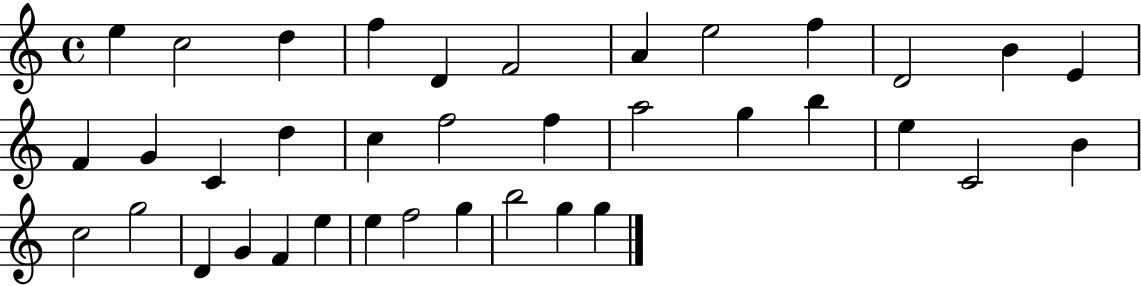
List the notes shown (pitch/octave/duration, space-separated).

E5/q C5/h D5/q F5/q D4/q F4/h A4/q E5/h F5/q D4/h B4/q E4/q F4/q G4/q C4/q D5/q C5/q F5/h F5/q A5/h G5/q B5/q E5/q C4/h B4/q C5/h G5/h D4/q G4/q F4/q E5/q E5/q F5/h G5/q B5/h G5/q G5/q